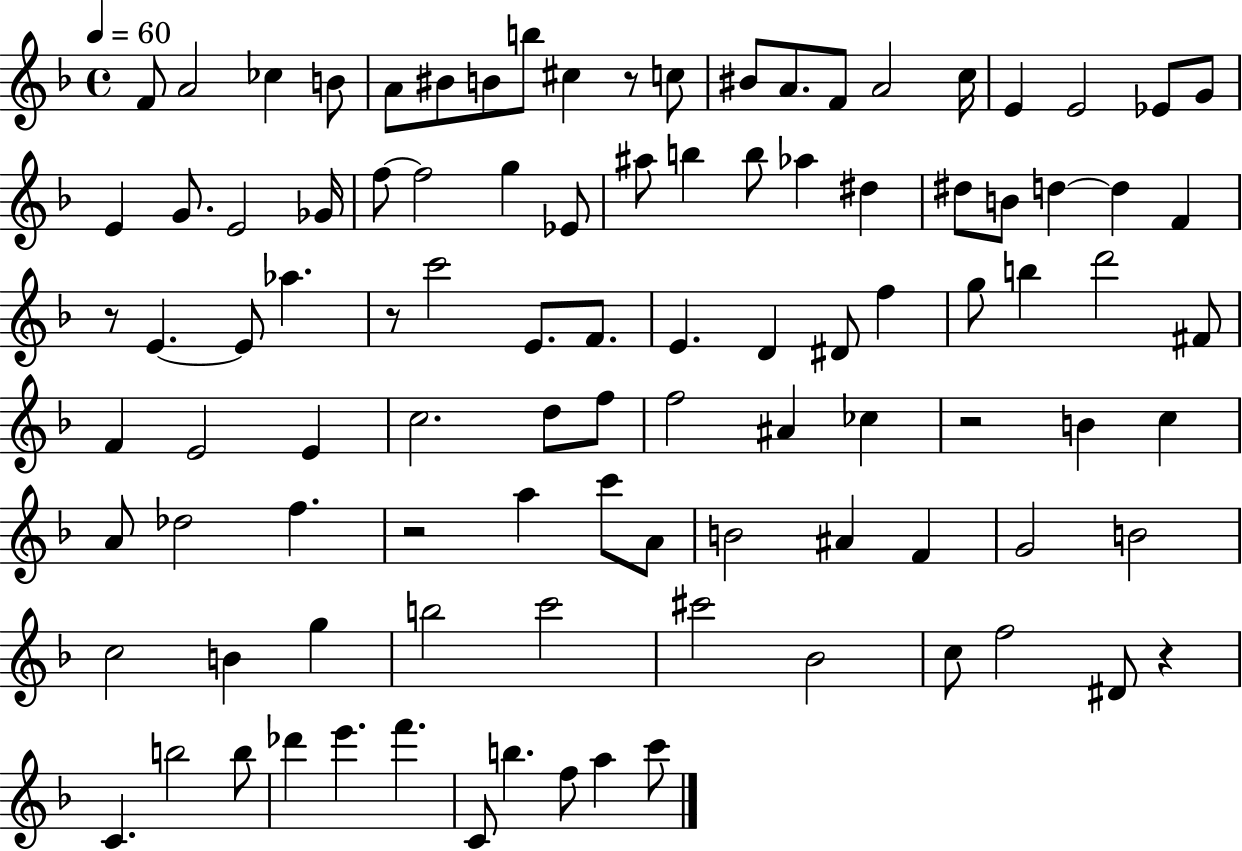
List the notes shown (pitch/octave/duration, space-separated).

F4/e A4/h Cb5/q B4/e A4/e B#4/e B4/e B5/e C#5/q R/e C5/e B#4/e A4/e. F4/e A4/h C5/s E4/q E4/h Eb4/e G4/e E4/q G4/e. E4/h Gb4/s F5/e F5/h G5/q Eb4/e A#5/e B5/q B5/e Ab5/q D#5/q D#5/e B4/e D5/q D5/q F4/q R/e E4/q. E4/e Ab5/q. R/e C6/h E4/e. F4/e. E4/q. D4/q D#4/e F5/q G5/e B5/q D6/h F#4/e F4/q E4/h E4/q C5/h. D5/e F5/e F5/h A#4/q Cb5/q R/h B4/q C5/q A4/e Db5/h F5/q. R/h A5/q C6/e A4/e B4/h A#4/q F4/q G4/h B4/h C5/h B4/q G5/q B5/h C6/h C#6/h Bb4/h C5/e F5/h D#4/e R/q C4/q. B5/h B5/e Db6/q E6/q. F6/q. C4/e B5/q. F5/e A5/q C6/e